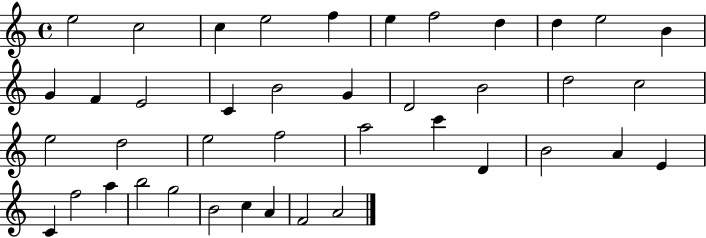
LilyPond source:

{
  \clef treble
  \time 4/4
  \defaultTimeSignature
  \key c \major
  e''2 c''2 | c''4 e''2 f''4 | e''4 f''2 d''4 | d''4 e''2 b'4 | \break g'4 f'4 e'2 | c'4 b'2 g'4 | d'2 b'2 | d''2 c''2 | \break e''2 d''2 | e''2 f''2 | a''2 c'''4 d'4 | b'2 a'4 e'4 | \break c'4 f''2 a''4 | b''2 g''2 | b'2 c''4 a'4 | f'2 a'2 | \break \bar "|."
}